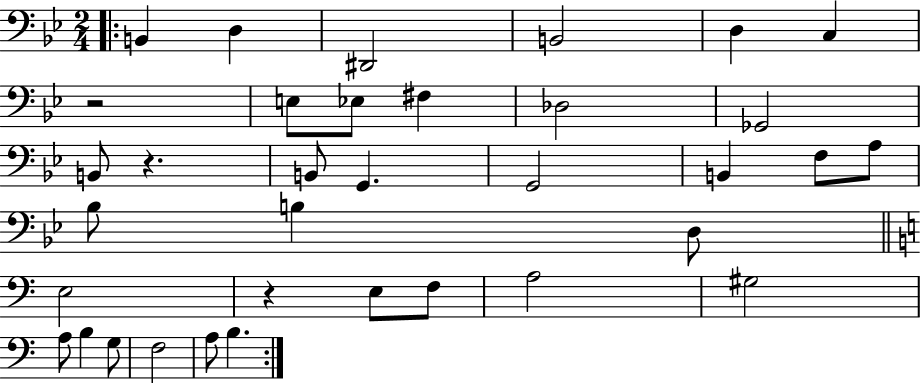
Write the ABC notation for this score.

X:1
T:
M:2/4
L:1/8
K:Bb clef=bass
|: =B,,2 D,2 | ^D,,4 | =B,,4 | D,2 C,2 |
z4 | =E, _E, ^F,2 | _D,4 | _G,,4 |
=B,, z3 | =B,, G,,3 | G,,4 | =B,,2 F, A, |
B, =B,2 D, ||
K:C clef=bass
E,4 | z2 E, F, | A,4 | ^G,4 |
A, B,2 G, | F,4 | A, B,3 :|